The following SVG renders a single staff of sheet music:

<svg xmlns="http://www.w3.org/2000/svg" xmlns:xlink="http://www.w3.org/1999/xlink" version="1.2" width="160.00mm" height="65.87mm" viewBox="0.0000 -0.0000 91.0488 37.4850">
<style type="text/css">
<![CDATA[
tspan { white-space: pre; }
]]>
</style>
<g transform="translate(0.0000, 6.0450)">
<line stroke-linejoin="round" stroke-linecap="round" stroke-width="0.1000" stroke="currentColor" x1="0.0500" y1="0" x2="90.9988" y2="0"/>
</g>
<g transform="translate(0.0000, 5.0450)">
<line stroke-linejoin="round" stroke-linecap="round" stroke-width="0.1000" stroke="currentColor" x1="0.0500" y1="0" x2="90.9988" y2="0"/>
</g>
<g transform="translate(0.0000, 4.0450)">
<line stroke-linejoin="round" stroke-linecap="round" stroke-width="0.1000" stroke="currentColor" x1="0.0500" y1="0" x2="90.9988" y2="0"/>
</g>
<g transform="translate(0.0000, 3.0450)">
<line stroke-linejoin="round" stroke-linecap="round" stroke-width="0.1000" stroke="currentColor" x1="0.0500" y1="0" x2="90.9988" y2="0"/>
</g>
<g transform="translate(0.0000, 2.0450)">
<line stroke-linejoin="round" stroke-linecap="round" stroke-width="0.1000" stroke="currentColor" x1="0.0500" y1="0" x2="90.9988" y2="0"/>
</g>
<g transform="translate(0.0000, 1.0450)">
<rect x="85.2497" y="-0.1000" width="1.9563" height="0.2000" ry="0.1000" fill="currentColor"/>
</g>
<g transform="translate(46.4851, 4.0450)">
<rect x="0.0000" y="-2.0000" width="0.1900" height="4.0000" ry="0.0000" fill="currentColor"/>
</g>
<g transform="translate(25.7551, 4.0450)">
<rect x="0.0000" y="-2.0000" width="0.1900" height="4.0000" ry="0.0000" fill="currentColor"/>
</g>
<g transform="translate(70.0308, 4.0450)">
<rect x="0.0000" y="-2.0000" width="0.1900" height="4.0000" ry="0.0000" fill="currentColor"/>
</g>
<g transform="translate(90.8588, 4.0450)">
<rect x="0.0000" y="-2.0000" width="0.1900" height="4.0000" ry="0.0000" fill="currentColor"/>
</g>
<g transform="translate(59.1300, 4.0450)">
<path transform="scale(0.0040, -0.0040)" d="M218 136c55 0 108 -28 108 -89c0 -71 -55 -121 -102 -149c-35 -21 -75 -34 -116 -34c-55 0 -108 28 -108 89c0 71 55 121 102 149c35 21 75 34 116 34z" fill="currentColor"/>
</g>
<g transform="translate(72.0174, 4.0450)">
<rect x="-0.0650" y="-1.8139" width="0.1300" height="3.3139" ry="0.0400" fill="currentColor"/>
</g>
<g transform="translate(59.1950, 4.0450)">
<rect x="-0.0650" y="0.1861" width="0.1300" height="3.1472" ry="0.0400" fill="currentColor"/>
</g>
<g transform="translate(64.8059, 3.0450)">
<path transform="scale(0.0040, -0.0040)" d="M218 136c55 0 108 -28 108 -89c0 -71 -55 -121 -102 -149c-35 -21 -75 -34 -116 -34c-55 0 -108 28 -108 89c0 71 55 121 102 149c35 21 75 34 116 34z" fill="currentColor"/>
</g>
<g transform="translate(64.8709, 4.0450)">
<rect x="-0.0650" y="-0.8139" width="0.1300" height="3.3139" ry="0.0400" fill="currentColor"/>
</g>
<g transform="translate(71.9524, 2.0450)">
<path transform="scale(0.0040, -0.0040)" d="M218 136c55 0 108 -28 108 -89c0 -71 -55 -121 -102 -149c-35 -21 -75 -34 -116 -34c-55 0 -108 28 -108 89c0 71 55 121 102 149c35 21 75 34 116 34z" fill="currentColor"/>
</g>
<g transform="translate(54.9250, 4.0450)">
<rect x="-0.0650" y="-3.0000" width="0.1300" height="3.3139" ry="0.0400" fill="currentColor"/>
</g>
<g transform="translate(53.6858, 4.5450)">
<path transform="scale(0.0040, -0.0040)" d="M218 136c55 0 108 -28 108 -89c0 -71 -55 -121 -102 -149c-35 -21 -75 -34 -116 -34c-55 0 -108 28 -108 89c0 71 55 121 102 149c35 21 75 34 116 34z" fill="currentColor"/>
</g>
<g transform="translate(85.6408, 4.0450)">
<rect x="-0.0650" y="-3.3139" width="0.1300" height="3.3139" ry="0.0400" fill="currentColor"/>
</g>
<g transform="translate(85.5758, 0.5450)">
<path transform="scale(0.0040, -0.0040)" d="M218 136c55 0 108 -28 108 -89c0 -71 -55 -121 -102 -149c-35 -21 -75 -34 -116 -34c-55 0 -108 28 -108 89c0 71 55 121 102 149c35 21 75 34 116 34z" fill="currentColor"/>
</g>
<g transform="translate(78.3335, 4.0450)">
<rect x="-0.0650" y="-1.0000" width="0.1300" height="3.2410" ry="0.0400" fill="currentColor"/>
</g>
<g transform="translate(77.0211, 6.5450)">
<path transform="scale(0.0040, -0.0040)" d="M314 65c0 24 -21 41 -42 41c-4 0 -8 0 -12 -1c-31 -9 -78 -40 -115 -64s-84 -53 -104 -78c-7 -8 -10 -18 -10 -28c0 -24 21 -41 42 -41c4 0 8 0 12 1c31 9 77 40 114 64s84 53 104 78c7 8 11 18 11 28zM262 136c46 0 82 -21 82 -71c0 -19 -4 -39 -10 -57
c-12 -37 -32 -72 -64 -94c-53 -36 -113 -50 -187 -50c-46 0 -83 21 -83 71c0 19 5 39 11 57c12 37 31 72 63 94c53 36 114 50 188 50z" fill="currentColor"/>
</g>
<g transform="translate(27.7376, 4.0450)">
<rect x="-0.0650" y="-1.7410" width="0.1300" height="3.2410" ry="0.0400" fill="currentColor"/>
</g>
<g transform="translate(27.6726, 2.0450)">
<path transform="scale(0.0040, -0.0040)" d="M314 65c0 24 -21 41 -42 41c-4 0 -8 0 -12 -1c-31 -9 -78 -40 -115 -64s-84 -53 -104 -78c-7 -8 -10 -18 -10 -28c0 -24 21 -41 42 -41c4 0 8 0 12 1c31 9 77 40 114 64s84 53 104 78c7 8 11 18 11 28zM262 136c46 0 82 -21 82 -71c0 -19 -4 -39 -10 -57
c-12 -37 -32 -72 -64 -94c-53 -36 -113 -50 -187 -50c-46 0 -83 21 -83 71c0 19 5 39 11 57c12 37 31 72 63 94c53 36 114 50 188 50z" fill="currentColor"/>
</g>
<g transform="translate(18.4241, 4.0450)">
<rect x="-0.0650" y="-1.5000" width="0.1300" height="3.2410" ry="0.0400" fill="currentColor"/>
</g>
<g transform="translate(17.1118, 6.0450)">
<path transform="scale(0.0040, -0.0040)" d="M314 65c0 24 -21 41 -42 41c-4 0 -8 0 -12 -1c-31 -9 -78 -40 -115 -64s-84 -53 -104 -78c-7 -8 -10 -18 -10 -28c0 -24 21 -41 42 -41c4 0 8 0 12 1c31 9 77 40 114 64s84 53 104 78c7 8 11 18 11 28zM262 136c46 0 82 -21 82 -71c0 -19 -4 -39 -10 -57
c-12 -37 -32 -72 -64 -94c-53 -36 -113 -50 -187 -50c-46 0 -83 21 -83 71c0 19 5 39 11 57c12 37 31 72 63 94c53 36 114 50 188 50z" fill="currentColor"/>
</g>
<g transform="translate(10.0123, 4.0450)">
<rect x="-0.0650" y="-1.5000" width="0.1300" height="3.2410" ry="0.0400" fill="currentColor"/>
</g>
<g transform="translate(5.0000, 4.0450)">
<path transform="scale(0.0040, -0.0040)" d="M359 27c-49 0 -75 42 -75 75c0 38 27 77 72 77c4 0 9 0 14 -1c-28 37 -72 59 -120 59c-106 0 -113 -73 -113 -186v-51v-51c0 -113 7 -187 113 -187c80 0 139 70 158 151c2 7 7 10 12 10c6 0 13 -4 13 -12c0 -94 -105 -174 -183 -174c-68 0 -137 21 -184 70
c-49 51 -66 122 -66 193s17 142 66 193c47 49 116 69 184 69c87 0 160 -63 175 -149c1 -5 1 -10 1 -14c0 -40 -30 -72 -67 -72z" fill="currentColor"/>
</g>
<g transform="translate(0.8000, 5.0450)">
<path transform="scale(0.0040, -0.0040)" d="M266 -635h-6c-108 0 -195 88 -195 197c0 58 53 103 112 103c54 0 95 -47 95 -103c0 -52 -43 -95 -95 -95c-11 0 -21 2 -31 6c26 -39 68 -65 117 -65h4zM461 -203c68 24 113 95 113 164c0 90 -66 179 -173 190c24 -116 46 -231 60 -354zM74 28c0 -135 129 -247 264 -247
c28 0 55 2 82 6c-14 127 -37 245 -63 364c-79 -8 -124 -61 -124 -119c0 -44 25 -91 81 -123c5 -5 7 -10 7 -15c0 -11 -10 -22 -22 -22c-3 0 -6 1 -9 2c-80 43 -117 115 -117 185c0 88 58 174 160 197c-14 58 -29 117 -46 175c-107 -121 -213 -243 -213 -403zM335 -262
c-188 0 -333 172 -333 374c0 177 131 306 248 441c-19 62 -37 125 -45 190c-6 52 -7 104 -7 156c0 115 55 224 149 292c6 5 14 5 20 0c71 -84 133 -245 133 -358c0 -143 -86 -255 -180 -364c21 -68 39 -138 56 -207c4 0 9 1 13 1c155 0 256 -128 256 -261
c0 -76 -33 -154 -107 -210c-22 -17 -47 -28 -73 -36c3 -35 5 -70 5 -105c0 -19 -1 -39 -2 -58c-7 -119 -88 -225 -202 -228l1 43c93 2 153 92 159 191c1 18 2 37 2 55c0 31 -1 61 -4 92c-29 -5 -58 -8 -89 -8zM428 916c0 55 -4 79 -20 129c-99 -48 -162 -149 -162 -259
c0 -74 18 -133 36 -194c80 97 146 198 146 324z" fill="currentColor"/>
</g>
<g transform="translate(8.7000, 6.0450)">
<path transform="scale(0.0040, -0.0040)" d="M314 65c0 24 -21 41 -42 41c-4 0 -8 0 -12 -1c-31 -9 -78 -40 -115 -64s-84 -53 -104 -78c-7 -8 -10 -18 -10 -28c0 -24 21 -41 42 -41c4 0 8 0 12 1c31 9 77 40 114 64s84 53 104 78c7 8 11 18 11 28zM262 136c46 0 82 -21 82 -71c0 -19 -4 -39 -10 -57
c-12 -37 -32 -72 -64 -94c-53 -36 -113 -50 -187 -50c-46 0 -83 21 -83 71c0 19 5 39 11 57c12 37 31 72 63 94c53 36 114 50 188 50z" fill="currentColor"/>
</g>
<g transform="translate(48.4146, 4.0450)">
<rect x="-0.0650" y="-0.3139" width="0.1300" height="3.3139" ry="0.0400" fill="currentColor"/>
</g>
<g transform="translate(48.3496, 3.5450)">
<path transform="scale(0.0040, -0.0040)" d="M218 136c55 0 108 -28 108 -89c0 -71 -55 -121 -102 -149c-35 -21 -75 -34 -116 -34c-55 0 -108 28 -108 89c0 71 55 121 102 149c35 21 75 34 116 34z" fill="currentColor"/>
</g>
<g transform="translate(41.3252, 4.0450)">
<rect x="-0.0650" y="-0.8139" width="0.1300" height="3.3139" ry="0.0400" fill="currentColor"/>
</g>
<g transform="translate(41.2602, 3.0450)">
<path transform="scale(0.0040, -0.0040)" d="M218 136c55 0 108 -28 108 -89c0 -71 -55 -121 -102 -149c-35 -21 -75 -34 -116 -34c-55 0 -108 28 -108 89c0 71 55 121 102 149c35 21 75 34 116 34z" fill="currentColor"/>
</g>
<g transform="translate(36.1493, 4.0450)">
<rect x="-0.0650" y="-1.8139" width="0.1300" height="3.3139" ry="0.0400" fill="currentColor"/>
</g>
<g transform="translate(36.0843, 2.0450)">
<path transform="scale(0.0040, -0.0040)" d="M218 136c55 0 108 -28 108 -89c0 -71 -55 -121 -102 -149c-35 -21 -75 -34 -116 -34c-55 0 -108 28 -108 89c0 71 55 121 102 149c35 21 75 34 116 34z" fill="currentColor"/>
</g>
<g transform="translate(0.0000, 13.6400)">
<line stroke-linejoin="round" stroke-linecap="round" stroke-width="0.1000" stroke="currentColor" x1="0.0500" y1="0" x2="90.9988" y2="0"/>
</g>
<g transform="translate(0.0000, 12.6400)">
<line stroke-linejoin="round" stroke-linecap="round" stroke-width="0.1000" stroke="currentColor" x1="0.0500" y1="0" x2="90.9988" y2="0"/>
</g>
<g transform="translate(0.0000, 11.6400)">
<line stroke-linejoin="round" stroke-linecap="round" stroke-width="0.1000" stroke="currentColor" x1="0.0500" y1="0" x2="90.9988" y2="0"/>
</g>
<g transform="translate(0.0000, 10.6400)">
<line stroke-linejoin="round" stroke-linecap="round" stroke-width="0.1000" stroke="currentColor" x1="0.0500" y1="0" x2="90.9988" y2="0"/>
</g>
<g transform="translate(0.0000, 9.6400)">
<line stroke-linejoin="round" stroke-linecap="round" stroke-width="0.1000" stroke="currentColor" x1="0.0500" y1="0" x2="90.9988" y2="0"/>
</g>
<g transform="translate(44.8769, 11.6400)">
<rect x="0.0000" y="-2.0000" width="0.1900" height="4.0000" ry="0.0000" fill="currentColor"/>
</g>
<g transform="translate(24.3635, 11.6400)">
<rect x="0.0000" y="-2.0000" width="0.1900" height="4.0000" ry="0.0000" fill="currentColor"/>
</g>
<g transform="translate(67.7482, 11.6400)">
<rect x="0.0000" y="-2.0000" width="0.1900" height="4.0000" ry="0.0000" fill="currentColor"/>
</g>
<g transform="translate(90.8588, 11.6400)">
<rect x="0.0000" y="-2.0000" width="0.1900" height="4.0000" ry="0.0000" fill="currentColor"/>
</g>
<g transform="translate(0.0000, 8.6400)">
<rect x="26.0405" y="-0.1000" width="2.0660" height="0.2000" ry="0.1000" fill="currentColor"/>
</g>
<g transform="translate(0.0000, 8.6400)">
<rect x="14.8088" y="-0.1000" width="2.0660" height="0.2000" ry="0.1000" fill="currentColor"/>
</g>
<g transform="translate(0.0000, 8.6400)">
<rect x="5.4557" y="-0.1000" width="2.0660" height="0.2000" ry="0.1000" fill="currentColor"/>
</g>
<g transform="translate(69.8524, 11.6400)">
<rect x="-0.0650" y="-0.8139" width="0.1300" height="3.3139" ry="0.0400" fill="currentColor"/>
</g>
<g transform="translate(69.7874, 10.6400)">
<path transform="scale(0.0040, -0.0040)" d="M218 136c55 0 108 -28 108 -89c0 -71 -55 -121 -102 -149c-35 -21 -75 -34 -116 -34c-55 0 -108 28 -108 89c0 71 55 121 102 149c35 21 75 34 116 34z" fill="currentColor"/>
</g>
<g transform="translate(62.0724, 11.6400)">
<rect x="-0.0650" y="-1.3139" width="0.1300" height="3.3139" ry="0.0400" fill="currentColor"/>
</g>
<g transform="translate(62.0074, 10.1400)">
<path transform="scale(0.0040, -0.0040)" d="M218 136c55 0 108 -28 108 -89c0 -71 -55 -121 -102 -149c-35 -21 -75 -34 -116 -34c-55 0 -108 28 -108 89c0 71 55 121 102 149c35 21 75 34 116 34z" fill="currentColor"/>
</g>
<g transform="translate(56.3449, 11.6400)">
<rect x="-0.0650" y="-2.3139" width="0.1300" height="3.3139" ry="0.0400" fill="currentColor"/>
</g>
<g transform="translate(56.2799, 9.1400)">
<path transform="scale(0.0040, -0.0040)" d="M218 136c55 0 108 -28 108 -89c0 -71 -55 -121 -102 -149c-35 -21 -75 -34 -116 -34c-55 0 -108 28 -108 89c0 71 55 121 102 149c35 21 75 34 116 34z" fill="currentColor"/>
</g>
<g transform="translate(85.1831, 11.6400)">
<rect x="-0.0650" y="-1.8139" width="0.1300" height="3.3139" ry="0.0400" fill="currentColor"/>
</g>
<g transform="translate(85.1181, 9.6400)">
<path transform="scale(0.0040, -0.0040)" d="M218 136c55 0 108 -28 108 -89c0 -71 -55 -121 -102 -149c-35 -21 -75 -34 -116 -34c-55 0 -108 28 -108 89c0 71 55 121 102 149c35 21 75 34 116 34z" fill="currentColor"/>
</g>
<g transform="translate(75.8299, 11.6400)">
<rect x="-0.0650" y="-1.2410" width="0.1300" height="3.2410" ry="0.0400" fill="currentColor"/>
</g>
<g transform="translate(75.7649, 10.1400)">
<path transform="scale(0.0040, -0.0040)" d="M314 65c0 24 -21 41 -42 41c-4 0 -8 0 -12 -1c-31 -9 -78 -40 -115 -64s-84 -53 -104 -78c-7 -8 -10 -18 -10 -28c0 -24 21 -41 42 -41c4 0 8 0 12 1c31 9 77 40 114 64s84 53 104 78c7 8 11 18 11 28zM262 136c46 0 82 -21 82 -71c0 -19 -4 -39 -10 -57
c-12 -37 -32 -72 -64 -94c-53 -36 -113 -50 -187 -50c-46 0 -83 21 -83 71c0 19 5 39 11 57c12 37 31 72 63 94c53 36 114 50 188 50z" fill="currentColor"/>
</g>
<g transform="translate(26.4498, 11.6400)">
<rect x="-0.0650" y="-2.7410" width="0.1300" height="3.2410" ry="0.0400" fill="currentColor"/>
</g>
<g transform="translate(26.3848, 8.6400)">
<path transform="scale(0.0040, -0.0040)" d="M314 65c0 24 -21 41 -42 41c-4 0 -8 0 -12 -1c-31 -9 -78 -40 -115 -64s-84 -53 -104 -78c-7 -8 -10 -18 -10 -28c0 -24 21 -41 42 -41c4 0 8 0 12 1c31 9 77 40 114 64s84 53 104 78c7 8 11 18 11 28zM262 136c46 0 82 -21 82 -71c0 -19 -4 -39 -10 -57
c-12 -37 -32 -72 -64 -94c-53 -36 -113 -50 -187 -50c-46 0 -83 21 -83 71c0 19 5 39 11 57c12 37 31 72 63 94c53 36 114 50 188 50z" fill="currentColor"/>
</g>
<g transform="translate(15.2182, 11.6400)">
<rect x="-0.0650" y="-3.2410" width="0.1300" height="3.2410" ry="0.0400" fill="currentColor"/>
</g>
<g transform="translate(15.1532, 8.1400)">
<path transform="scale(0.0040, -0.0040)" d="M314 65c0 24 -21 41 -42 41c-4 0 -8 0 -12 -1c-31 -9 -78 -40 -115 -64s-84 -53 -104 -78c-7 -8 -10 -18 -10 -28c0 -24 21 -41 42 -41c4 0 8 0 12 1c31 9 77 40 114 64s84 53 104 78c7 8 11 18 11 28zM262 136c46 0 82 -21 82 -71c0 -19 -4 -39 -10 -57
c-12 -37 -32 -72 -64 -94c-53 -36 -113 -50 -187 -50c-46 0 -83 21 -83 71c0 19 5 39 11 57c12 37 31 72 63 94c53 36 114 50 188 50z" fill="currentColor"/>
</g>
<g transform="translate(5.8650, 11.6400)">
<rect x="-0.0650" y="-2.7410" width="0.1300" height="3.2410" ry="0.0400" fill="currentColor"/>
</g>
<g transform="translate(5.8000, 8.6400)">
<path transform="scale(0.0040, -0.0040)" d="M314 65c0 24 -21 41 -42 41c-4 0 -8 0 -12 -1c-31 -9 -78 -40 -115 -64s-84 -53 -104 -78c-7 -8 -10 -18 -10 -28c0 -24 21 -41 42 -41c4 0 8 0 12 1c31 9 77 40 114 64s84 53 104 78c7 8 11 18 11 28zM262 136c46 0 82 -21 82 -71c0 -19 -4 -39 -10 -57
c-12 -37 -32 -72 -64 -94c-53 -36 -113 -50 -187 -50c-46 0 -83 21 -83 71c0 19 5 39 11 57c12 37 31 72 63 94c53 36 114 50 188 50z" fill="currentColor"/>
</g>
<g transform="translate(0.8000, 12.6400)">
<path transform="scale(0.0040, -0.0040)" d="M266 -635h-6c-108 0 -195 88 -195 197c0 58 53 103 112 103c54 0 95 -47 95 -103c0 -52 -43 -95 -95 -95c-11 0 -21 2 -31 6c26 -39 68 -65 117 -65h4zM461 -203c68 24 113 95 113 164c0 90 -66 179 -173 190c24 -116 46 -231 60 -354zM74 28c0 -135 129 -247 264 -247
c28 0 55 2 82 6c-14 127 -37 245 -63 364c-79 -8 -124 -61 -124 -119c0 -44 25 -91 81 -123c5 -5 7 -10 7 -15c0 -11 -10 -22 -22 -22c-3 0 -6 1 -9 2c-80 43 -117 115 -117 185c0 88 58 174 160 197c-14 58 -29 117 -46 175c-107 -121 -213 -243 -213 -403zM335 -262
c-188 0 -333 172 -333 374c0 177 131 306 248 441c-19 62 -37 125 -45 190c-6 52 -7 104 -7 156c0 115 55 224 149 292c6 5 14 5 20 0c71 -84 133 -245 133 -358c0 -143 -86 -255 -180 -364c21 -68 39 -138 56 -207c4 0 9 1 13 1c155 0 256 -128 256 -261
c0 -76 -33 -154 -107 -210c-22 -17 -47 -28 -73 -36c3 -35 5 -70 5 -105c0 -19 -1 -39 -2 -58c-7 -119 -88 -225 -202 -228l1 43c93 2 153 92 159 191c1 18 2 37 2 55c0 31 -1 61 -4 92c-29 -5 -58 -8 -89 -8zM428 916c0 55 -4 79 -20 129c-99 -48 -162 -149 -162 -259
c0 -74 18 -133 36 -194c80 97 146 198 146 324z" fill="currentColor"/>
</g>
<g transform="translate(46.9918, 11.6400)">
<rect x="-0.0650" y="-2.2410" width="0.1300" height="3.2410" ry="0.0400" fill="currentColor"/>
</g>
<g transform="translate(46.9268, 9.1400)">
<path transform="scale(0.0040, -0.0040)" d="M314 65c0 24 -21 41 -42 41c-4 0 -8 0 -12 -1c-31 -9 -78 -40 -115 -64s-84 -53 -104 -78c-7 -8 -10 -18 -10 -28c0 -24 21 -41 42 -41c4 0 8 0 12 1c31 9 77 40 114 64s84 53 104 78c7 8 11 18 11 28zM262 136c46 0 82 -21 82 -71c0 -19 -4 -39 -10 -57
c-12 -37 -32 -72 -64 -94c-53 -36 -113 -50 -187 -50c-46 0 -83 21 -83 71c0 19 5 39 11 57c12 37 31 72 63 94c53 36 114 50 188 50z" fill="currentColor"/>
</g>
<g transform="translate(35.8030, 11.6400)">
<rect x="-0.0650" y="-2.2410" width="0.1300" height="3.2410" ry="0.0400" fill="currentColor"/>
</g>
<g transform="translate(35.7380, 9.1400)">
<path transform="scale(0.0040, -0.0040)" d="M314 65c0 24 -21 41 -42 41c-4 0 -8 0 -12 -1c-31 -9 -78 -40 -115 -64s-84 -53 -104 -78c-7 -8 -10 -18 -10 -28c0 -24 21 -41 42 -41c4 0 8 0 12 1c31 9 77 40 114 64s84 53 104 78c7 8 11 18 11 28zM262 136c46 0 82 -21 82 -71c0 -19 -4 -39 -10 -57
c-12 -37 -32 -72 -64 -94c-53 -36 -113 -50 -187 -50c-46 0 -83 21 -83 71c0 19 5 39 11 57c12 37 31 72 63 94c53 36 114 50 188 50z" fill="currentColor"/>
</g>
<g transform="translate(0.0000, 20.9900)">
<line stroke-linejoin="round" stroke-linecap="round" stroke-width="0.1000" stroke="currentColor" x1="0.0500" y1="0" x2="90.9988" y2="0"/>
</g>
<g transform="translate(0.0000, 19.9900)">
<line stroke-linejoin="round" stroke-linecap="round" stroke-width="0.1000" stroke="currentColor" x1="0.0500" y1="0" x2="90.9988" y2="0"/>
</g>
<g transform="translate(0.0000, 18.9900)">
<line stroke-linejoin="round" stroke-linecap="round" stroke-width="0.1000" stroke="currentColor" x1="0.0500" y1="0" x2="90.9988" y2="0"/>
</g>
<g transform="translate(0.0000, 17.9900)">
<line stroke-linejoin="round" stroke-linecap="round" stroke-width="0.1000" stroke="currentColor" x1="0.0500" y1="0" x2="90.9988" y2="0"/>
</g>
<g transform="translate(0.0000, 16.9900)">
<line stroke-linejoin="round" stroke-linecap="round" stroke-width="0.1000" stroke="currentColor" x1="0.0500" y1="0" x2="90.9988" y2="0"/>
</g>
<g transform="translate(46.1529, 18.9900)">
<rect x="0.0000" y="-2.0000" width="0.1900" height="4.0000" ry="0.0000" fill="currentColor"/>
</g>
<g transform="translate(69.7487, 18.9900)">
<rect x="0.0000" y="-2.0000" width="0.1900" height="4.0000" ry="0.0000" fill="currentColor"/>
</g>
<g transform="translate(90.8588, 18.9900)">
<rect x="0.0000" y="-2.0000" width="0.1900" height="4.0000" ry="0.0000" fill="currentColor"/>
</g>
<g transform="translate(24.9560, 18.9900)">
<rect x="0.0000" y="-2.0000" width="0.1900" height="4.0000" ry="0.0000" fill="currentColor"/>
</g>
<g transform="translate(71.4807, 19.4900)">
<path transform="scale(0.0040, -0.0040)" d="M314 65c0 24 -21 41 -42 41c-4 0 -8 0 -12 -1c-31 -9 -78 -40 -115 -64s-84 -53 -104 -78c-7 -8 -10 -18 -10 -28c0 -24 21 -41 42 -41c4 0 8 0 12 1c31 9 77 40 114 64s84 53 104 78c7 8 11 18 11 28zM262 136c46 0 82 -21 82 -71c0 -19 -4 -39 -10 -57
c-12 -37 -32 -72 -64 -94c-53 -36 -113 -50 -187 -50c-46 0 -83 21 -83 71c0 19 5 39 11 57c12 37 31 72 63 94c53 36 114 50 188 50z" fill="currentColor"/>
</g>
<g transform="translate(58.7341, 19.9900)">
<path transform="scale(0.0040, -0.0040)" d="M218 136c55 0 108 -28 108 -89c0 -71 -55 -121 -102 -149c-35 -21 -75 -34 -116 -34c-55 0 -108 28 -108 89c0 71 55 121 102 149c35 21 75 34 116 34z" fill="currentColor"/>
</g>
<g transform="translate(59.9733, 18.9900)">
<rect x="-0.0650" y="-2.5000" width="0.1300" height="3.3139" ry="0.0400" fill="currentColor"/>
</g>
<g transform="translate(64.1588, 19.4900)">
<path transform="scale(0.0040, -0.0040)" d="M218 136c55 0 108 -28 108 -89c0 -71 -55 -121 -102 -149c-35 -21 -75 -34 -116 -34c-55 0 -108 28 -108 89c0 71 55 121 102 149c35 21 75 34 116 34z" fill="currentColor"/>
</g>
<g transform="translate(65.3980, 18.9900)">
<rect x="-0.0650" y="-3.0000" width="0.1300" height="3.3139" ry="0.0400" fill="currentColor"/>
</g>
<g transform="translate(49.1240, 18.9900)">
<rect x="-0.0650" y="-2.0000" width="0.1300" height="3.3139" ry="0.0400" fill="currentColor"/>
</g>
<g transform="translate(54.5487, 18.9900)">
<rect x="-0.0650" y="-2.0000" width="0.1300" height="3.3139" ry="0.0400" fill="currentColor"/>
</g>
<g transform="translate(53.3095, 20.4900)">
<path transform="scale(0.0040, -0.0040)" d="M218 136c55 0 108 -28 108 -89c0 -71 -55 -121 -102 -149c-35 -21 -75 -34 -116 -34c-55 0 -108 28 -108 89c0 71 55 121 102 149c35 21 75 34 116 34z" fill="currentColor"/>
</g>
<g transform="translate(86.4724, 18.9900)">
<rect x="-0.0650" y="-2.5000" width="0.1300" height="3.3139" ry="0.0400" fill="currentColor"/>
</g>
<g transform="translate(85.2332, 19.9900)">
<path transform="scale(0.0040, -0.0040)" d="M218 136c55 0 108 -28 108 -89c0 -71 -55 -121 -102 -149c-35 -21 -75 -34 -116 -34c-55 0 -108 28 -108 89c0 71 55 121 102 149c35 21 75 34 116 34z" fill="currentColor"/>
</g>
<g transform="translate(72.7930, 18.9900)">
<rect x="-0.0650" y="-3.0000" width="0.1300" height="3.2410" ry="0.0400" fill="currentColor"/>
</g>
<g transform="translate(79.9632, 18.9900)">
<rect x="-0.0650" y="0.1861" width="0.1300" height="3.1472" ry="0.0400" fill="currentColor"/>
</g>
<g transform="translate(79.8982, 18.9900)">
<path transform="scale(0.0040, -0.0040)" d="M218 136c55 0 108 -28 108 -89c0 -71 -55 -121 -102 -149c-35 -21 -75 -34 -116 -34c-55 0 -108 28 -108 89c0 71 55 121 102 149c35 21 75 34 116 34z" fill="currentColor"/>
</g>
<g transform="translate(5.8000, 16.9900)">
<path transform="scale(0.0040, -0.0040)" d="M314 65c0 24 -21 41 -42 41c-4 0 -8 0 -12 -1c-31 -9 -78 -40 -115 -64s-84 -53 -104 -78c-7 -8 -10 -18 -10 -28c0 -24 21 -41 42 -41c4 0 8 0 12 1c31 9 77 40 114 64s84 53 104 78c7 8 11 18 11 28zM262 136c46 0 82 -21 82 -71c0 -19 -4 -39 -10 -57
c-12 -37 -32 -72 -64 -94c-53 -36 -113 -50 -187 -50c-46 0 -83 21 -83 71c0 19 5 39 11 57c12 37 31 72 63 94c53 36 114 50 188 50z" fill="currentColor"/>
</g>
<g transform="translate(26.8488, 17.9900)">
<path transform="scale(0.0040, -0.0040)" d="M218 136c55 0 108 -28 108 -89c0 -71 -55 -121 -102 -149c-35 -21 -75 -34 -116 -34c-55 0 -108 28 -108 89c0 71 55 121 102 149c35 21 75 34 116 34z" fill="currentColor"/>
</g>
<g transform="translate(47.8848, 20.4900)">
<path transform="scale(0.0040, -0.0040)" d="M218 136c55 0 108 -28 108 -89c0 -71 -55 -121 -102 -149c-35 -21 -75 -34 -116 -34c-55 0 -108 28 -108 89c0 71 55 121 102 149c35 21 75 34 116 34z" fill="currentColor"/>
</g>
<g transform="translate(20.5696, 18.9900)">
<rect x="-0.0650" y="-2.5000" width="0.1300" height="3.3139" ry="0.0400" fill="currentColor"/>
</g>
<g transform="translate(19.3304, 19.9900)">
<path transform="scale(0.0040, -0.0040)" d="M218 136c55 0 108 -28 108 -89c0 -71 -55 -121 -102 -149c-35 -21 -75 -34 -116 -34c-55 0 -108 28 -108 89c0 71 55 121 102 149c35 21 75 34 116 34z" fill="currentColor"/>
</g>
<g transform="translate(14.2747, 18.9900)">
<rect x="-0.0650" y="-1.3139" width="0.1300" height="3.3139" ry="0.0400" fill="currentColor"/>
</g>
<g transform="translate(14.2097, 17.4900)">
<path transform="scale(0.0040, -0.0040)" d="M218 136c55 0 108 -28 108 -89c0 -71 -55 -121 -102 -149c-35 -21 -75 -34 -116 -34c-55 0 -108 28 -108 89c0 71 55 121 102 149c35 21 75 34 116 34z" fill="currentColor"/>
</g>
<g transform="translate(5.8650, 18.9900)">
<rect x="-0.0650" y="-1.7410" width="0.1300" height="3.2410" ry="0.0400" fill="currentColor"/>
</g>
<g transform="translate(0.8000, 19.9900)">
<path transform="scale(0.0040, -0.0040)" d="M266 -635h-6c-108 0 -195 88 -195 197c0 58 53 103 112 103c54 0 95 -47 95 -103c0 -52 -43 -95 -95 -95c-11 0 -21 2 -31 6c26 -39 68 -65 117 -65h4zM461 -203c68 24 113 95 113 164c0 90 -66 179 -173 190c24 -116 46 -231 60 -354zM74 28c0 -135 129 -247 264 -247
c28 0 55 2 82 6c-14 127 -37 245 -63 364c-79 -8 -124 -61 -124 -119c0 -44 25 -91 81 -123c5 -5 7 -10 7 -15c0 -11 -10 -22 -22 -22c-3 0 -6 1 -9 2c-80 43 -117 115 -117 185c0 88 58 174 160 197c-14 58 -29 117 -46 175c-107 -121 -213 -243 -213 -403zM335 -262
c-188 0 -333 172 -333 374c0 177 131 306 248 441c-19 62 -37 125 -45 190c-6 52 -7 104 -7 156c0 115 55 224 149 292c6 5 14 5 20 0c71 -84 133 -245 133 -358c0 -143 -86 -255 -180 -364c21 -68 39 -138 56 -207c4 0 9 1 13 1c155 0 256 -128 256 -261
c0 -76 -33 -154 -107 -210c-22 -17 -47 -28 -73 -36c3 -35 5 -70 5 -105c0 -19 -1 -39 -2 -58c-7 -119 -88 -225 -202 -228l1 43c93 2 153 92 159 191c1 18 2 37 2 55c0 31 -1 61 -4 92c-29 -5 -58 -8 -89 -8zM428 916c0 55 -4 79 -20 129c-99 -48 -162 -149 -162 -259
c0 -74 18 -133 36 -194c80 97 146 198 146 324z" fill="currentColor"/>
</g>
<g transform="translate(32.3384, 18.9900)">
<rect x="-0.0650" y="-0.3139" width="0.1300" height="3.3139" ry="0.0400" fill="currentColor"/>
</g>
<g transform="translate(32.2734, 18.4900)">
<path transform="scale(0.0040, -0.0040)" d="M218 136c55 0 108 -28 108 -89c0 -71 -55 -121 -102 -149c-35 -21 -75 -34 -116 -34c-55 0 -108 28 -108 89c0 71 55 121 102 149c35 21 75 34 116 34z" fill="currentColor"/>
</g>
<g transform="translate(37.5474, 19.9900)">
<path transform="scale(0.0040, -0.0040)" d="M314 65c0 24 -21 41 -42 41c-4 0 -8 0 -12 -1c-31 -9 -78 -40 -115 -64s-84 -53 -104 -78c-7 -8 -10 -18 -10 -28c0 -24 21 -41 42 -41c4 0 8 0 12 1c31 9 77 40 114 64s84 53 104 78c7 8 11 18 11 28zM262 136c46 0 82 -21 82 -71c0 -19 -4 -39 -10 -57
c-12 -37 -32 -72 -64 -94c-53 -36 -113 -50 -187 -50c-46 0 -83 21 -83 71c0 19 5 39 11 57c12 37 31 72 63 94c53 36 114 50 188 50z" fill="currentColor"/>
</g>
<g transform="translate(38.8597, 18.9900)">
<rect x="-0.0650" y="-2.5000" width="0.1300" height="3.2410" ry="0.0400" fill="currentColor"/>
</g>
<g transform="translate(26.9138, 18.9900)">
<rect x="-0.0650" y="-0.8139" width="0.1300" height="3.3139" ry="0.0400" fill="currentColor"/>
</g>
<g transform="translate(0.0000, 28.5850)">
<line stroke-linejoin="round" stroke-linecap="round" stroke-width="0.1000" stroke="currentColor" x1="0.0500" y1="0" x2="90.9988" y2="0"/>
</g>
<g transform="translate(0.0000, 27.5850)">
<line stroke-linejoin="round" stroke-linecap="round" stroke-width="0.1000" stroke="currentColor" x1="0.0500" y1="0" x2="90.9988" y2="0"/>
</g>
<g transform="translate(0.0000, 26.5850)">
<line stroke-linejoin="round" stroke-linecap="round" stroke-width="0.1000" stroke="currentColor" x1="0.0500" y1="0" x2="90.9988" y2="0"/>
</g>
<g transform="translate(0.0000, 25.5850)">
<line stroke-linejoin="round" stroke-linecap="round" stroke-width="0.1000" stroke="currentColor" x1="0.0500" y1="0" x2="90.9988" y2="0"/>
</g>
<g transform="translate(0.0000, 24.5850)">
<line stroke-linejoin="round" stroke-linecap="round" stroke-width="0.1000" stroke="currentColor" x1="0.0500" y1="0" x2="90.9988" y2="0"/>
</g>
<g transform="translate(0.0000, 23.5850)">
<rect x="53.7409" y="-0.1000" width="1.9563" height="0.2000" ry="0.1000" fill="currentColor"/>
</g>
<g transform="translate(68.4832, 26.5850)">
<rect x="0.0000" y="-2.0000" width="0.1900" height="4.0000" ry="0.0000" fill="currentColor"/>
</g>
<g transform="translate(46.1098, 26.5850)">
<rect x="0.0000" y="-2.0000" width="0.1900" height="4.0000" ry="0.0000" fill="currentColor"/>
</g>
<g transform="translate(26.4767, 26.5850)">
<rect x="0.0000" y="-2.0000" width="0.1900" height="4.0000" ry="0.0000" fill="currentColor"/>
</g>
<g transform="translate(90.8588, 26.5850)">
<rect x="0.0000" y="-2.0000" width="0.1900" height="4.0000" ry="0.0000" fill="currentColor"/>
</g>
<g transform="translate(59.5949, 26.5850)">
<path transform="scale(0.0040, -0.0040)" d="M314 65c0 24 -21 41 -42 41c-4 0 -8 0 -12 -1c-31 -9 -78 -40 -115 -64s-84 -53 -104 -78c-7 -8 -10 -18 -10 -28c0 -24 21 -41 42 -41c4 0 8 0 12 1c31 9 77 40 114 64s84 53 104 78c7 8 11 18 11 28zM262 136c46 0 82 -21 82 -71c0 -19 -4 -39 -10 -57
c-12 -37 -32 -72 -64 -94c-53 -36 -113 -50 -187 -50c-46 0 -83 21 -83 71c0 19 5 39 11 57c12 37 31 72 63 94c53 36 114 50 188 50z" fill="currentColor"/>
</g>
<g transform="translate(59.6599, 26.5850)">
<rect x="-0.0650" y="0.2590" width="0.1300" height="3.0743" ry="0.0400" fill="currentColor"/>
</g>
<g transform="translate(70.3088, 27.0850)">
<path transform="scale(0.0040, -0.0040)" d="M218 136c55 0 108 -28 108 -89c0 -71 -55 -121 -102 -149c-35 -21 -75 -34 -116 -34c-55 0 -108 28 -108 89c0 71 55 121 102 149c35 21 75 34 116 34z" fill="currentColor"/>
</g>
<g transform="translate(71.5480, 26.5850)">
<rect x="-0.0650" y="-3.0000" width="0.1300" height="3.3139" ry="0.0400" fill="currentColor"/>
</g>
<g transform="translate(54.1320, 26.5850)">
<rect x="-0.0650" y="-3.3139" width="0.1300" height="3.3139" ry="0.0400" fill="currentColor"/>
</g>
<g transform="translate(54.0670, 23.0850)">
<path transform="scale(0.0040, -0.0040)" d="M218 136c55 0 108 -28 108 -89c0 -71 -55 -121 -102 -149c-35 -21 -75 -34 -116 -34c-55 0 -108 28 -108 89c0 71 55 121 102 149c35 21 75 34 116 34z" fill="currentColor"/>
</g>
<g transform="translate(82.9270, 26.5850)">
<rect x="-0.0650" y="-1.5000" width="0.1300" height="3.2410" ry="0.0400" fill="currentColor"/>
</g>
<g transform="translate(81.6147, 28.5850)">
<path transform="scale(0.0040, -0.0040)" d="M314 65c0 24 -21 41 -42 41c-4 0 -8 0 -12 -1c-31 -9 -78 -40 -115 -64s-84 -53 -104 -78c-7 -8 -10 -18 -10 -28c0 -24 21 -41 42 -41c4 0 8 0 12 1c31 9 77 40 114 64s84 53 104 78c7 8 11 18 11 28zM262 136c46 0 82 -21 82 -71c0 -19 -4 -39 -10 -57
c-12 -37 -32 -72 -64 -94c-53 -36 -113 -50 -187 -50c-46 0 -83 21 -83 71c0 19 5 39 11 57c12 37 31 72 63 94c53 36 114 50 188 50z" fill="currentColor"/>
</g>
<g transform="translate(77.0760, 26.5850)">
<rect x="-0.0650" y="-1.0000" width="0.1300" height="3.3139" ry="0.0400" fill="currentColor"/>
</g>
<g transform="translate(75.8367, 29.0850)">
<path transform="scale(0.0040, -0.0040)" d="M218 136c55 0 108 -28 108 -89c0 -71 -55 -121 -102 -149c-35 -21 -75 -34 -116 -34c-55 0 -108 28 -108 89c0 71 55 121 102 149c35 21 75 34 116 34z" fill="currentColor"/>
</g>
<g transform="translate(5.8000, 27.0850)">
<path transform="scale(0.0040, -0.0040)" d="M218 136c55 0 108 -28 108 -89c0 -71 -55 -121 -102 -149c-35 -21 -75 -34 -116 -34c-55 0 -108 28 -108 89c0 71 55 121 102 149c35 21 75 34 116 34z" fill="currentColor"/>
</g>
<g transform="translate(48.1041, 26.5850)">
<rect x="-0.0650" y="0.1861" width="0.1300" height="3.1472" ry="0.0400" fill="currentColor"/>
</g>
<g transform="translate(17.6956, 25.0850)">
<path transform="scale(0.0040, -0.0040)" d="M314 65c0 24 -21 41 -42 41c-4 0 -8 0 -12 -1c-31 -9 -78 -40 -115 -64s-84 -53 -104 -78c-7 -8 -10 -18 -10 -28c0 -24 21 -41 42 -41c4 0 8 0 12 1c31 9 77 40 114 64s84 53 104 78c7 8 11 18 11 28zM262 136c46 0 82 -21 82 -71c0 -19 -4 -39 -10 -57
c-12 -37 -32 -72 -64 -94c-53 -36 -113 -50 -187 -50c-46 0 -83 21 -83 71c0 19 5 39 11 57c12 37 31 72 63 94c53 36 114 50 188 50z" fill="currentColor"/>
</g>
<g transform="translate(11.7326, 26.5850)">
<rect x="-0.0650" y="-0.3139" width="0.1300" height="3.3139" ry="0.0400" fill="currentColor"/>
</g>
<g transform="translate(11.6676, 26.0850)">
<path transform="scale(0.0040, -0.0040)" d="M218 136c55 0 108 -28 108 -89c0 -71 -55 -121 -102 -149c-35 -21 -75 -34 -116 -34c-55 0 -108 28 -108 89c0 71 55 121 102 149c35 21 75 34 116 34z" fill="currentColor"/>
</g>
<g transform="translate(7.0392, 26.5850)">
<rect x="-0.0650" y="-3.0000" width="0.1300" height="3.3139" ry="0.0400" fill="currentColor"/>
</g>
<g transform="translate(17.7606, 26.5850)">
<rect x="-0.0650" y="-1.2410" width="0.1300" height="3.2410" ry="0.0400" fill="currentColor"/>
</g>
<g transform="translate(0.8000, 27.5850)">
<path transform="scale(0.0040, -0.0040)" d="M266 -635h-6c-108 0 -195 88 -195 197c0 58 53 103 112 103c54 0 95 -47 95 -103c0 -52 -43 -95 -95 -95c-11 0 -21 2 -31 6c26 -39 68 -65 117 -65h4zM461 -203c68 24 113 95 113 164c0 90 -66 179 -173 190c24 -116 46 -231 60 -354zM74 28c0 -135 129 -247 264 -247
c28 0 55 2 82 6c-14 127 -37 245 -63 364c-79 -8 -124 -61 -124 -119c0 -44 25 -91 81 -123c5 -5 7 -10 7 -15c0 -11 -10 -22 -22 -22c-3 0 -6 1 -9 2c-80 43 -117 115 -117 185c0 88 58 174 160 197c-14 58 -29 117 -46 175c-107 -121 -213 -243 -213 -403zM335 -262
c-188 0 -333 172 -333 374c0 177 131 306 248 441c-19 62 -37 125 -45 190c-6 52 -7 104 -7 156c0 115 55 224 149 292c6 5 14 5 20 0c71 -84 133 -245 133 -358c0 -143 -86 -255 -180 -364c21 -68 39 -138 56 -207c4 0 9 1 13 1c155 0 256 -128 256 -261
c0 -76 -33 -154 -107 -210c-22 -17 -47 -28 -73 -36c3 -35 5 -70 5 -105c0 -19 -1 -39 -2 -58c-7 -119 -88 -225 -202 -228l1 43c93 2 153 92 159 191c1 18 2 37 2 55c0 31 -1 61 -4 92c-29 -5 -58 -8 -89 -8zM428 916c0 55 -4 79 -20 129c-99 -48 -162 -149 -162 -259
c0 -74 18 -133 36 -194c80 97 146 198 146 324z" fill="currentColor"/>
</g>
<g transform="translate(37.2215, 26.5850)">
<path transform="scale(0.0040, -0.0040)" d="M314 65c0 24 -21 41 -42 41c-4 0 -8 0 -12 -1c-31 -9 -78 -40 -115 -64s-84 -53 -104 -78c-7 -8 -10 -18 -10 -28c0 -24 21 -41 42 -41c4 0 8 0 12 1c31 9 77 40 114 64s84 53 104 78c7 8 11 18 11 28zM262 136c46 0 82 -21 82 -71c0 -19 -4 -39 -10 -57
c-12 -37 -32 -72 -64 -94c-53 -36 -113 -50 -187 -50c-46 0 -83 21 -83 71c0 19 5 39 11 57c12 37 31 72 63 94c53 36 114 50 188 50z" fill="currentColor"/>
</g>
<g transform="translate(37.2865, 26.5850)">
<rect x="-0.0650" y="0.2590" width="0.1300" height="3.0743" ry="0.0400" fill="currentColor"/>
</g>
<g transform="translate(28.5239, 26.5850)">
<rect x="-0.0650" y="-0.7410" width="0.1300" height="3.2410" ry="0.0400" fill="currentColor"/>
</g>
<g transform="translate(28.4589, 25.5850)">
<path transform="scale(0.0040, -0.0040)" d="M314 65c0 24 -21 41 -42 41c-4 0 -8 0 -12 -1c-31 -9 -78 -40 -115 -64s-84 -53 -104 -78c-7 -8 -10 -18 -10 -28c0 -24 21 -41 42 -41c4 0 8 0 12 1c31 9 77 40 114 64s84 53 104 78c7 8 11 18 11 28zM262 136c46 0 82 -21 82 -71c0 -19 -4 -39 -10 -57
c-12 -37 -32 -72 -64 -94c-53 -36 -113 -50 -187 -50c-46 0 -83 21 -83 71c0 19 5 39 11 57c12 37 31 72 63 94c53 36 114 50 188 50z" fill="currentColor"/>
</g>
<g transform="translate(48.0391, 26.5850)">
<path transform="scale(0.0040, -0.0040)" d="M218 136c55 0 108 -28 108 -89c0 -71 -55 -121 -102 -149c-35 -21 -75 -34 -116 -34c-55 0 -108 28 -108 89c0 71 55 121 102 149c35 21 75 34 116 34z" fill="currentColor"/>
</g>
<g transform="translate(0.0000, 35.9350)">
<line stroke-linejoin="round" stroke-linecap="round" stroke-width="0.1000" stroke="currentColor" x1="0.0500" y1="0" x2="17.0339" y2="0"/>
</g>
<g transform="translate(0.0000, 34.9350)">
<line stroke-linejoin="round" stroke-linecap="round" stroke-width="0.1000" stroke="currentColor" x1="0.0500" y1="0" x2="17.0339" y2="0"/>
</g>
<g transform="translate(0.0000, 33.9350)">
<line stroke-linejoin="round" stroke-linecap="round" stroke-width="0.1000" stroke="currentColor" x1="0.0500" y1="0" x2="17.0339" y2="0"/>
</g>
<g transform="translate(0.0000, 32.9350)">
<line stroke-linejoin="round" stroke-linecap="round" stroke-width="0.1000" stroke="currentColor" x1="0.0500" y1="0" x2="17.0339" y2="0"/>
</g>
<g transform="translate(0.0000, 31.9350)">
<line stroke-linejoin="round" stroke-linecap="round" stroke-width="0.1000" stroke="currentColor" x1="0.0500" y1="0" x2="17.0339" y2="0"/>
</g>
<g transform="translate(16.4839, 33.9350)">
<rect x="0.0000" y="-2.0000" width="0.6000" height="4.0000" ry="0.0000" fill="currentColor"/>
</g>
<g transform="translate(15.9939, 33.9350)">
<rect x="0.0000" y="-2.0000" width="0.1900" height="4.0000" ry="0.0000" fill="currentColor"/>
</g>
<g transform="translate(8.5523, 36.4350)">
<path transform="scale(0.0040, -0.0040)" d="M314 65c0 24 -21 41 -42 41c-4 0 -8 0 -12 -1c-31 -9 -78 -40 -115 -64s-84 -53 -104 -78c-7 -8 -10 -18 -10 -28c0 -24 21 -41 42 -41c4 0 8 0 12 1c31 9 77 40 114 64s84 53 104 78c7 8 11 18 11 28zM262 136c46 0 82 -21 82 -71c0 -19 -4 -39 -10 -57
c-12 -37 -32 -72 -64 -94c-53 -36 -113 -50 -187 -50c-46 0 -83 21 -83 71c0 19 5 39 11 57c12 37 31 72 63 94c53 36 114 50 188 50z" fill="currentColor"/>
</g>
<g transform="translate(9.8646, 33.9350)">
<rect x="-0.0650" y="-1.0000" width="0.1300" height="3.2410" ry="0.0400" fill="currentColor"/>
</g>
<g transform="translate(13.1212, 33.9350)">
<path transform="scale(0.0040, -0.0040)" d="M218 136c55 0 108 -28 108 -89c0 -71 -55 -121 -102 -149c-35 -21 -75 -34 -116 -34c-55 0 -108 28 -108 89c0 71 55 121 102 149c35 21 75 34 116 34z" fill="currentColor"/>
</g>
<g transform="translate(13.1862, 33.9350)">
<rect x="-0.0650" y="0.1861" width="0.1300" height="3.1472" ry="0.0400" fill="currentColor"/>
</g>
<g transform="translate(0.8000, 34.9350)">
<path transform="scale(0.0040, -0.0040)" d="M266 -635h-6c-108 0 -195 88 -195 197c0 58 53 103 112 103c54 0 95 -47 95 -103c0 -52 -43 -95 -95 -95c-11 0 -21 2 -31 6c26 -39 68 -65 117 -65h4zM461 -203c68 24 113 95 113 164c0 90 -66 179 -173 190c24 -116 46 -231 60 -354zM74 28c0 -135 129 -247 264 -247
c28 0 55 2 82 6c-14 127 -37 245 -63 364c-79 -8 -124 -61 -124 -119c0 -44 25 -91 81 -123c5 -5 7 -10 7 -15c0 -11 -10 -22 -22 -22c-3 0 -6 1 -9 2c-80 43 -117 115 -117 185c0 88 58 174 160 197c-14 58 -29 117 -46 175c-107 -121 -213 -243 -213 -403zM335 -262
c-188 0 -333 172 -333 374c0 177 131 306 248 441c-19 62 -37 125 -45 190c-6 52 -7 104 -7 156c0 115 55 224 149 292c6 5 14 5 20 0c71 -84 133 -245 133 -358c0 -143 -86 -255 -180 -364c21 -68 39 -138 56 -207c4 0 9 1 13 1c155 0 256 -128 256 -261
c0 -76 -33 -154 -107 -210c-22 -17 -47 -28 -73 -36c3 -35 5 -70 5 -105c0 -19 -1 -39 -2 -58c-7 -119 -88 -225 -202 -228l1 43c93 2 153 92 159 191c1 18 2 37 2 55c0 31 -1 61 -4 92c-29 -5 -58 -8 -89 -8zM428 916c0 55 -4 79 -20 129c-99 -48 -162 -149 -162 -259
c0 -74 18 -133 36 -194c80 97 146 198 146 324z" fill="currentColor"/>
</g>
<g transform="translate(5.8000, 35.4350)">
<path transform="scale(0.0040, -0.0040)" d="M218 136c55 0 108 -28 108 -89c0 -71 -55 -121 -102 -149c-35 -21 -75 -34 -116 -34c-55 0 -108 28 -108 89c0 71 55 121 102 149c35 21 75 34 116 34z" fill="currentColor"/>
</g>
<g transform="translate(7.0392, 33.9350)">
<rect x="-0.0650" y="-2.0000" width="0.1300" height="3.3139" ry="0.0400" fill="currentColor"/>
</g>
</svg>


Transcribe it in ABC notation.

X:1
T:
M:C
L:1/8
K:C
E4 E4 | f4 f2 d2 | c2 A2 B2 d2 | f2 D4 b2 |
a4 b4 | a4 g4 | g4 g2 e2 | d2 e4 f2 |
f4 e2 G2 | d2 c2 G4 | F2 F2 G2 A2 | A4 B2 G2 |
A2 c2 e4 | d4 B4 | B2 b2 B4 | A2 D2 E4 |
F2 D4 B2 |]